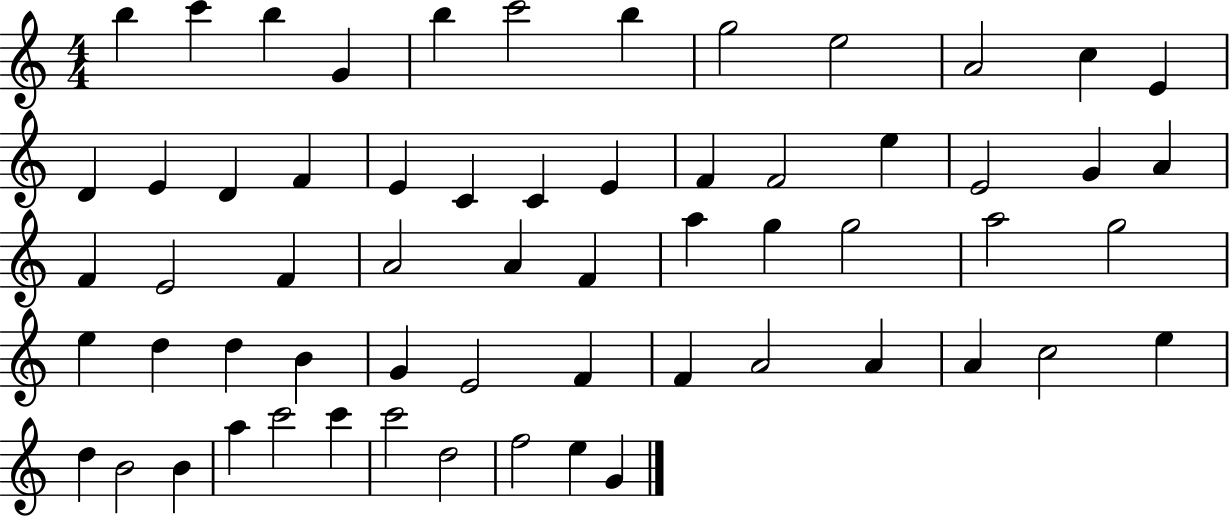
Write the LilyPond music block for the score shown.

{
  \clef treble
  \numericTimeSignature
  \time 4/4
  \key c \major
  b''4 c'''4 b''4 g'4 | b''4 c'''2 b''4 | g''2 e''2 | a'2 c''4 e'4 | \break d'4 e'4 d'4 f'4 | e'4 c'4 c'4 e'4 | f'4 f'2 e''4 | e'2 g'4 a'4 | \break f'4 e'2 f'4 | a'2 a'4 f'4 | a''4 g''4 g''2 | a''2 g''2 | \break e''4 d''4 d''4 b'4 | g'4 e'2 f'4 | f'4 a'2 a'4 | a'4 c''2 e''4 | \break d''4 b'2 b'4 | a''4 c'''2 c'''4 | c'''2 d''2 | f''2 e''4 g'4 | \break \bar "|."
}